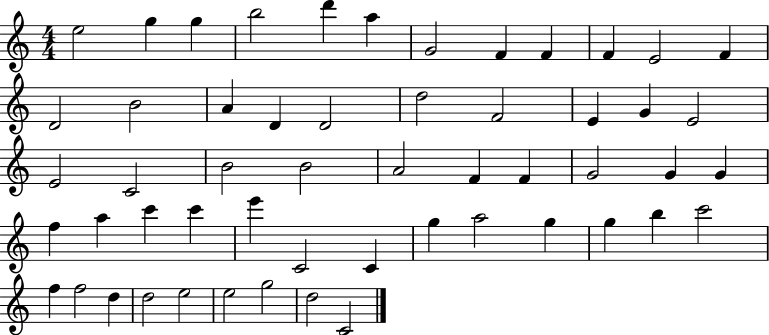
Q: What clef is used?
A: treble